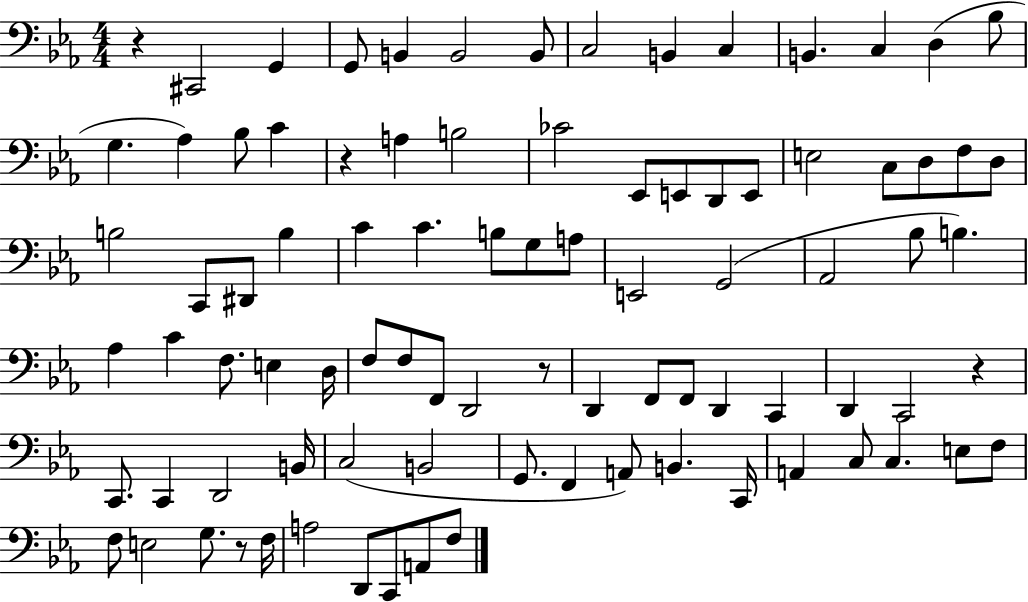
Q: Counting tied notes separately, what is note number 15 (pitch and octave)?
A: Ab3